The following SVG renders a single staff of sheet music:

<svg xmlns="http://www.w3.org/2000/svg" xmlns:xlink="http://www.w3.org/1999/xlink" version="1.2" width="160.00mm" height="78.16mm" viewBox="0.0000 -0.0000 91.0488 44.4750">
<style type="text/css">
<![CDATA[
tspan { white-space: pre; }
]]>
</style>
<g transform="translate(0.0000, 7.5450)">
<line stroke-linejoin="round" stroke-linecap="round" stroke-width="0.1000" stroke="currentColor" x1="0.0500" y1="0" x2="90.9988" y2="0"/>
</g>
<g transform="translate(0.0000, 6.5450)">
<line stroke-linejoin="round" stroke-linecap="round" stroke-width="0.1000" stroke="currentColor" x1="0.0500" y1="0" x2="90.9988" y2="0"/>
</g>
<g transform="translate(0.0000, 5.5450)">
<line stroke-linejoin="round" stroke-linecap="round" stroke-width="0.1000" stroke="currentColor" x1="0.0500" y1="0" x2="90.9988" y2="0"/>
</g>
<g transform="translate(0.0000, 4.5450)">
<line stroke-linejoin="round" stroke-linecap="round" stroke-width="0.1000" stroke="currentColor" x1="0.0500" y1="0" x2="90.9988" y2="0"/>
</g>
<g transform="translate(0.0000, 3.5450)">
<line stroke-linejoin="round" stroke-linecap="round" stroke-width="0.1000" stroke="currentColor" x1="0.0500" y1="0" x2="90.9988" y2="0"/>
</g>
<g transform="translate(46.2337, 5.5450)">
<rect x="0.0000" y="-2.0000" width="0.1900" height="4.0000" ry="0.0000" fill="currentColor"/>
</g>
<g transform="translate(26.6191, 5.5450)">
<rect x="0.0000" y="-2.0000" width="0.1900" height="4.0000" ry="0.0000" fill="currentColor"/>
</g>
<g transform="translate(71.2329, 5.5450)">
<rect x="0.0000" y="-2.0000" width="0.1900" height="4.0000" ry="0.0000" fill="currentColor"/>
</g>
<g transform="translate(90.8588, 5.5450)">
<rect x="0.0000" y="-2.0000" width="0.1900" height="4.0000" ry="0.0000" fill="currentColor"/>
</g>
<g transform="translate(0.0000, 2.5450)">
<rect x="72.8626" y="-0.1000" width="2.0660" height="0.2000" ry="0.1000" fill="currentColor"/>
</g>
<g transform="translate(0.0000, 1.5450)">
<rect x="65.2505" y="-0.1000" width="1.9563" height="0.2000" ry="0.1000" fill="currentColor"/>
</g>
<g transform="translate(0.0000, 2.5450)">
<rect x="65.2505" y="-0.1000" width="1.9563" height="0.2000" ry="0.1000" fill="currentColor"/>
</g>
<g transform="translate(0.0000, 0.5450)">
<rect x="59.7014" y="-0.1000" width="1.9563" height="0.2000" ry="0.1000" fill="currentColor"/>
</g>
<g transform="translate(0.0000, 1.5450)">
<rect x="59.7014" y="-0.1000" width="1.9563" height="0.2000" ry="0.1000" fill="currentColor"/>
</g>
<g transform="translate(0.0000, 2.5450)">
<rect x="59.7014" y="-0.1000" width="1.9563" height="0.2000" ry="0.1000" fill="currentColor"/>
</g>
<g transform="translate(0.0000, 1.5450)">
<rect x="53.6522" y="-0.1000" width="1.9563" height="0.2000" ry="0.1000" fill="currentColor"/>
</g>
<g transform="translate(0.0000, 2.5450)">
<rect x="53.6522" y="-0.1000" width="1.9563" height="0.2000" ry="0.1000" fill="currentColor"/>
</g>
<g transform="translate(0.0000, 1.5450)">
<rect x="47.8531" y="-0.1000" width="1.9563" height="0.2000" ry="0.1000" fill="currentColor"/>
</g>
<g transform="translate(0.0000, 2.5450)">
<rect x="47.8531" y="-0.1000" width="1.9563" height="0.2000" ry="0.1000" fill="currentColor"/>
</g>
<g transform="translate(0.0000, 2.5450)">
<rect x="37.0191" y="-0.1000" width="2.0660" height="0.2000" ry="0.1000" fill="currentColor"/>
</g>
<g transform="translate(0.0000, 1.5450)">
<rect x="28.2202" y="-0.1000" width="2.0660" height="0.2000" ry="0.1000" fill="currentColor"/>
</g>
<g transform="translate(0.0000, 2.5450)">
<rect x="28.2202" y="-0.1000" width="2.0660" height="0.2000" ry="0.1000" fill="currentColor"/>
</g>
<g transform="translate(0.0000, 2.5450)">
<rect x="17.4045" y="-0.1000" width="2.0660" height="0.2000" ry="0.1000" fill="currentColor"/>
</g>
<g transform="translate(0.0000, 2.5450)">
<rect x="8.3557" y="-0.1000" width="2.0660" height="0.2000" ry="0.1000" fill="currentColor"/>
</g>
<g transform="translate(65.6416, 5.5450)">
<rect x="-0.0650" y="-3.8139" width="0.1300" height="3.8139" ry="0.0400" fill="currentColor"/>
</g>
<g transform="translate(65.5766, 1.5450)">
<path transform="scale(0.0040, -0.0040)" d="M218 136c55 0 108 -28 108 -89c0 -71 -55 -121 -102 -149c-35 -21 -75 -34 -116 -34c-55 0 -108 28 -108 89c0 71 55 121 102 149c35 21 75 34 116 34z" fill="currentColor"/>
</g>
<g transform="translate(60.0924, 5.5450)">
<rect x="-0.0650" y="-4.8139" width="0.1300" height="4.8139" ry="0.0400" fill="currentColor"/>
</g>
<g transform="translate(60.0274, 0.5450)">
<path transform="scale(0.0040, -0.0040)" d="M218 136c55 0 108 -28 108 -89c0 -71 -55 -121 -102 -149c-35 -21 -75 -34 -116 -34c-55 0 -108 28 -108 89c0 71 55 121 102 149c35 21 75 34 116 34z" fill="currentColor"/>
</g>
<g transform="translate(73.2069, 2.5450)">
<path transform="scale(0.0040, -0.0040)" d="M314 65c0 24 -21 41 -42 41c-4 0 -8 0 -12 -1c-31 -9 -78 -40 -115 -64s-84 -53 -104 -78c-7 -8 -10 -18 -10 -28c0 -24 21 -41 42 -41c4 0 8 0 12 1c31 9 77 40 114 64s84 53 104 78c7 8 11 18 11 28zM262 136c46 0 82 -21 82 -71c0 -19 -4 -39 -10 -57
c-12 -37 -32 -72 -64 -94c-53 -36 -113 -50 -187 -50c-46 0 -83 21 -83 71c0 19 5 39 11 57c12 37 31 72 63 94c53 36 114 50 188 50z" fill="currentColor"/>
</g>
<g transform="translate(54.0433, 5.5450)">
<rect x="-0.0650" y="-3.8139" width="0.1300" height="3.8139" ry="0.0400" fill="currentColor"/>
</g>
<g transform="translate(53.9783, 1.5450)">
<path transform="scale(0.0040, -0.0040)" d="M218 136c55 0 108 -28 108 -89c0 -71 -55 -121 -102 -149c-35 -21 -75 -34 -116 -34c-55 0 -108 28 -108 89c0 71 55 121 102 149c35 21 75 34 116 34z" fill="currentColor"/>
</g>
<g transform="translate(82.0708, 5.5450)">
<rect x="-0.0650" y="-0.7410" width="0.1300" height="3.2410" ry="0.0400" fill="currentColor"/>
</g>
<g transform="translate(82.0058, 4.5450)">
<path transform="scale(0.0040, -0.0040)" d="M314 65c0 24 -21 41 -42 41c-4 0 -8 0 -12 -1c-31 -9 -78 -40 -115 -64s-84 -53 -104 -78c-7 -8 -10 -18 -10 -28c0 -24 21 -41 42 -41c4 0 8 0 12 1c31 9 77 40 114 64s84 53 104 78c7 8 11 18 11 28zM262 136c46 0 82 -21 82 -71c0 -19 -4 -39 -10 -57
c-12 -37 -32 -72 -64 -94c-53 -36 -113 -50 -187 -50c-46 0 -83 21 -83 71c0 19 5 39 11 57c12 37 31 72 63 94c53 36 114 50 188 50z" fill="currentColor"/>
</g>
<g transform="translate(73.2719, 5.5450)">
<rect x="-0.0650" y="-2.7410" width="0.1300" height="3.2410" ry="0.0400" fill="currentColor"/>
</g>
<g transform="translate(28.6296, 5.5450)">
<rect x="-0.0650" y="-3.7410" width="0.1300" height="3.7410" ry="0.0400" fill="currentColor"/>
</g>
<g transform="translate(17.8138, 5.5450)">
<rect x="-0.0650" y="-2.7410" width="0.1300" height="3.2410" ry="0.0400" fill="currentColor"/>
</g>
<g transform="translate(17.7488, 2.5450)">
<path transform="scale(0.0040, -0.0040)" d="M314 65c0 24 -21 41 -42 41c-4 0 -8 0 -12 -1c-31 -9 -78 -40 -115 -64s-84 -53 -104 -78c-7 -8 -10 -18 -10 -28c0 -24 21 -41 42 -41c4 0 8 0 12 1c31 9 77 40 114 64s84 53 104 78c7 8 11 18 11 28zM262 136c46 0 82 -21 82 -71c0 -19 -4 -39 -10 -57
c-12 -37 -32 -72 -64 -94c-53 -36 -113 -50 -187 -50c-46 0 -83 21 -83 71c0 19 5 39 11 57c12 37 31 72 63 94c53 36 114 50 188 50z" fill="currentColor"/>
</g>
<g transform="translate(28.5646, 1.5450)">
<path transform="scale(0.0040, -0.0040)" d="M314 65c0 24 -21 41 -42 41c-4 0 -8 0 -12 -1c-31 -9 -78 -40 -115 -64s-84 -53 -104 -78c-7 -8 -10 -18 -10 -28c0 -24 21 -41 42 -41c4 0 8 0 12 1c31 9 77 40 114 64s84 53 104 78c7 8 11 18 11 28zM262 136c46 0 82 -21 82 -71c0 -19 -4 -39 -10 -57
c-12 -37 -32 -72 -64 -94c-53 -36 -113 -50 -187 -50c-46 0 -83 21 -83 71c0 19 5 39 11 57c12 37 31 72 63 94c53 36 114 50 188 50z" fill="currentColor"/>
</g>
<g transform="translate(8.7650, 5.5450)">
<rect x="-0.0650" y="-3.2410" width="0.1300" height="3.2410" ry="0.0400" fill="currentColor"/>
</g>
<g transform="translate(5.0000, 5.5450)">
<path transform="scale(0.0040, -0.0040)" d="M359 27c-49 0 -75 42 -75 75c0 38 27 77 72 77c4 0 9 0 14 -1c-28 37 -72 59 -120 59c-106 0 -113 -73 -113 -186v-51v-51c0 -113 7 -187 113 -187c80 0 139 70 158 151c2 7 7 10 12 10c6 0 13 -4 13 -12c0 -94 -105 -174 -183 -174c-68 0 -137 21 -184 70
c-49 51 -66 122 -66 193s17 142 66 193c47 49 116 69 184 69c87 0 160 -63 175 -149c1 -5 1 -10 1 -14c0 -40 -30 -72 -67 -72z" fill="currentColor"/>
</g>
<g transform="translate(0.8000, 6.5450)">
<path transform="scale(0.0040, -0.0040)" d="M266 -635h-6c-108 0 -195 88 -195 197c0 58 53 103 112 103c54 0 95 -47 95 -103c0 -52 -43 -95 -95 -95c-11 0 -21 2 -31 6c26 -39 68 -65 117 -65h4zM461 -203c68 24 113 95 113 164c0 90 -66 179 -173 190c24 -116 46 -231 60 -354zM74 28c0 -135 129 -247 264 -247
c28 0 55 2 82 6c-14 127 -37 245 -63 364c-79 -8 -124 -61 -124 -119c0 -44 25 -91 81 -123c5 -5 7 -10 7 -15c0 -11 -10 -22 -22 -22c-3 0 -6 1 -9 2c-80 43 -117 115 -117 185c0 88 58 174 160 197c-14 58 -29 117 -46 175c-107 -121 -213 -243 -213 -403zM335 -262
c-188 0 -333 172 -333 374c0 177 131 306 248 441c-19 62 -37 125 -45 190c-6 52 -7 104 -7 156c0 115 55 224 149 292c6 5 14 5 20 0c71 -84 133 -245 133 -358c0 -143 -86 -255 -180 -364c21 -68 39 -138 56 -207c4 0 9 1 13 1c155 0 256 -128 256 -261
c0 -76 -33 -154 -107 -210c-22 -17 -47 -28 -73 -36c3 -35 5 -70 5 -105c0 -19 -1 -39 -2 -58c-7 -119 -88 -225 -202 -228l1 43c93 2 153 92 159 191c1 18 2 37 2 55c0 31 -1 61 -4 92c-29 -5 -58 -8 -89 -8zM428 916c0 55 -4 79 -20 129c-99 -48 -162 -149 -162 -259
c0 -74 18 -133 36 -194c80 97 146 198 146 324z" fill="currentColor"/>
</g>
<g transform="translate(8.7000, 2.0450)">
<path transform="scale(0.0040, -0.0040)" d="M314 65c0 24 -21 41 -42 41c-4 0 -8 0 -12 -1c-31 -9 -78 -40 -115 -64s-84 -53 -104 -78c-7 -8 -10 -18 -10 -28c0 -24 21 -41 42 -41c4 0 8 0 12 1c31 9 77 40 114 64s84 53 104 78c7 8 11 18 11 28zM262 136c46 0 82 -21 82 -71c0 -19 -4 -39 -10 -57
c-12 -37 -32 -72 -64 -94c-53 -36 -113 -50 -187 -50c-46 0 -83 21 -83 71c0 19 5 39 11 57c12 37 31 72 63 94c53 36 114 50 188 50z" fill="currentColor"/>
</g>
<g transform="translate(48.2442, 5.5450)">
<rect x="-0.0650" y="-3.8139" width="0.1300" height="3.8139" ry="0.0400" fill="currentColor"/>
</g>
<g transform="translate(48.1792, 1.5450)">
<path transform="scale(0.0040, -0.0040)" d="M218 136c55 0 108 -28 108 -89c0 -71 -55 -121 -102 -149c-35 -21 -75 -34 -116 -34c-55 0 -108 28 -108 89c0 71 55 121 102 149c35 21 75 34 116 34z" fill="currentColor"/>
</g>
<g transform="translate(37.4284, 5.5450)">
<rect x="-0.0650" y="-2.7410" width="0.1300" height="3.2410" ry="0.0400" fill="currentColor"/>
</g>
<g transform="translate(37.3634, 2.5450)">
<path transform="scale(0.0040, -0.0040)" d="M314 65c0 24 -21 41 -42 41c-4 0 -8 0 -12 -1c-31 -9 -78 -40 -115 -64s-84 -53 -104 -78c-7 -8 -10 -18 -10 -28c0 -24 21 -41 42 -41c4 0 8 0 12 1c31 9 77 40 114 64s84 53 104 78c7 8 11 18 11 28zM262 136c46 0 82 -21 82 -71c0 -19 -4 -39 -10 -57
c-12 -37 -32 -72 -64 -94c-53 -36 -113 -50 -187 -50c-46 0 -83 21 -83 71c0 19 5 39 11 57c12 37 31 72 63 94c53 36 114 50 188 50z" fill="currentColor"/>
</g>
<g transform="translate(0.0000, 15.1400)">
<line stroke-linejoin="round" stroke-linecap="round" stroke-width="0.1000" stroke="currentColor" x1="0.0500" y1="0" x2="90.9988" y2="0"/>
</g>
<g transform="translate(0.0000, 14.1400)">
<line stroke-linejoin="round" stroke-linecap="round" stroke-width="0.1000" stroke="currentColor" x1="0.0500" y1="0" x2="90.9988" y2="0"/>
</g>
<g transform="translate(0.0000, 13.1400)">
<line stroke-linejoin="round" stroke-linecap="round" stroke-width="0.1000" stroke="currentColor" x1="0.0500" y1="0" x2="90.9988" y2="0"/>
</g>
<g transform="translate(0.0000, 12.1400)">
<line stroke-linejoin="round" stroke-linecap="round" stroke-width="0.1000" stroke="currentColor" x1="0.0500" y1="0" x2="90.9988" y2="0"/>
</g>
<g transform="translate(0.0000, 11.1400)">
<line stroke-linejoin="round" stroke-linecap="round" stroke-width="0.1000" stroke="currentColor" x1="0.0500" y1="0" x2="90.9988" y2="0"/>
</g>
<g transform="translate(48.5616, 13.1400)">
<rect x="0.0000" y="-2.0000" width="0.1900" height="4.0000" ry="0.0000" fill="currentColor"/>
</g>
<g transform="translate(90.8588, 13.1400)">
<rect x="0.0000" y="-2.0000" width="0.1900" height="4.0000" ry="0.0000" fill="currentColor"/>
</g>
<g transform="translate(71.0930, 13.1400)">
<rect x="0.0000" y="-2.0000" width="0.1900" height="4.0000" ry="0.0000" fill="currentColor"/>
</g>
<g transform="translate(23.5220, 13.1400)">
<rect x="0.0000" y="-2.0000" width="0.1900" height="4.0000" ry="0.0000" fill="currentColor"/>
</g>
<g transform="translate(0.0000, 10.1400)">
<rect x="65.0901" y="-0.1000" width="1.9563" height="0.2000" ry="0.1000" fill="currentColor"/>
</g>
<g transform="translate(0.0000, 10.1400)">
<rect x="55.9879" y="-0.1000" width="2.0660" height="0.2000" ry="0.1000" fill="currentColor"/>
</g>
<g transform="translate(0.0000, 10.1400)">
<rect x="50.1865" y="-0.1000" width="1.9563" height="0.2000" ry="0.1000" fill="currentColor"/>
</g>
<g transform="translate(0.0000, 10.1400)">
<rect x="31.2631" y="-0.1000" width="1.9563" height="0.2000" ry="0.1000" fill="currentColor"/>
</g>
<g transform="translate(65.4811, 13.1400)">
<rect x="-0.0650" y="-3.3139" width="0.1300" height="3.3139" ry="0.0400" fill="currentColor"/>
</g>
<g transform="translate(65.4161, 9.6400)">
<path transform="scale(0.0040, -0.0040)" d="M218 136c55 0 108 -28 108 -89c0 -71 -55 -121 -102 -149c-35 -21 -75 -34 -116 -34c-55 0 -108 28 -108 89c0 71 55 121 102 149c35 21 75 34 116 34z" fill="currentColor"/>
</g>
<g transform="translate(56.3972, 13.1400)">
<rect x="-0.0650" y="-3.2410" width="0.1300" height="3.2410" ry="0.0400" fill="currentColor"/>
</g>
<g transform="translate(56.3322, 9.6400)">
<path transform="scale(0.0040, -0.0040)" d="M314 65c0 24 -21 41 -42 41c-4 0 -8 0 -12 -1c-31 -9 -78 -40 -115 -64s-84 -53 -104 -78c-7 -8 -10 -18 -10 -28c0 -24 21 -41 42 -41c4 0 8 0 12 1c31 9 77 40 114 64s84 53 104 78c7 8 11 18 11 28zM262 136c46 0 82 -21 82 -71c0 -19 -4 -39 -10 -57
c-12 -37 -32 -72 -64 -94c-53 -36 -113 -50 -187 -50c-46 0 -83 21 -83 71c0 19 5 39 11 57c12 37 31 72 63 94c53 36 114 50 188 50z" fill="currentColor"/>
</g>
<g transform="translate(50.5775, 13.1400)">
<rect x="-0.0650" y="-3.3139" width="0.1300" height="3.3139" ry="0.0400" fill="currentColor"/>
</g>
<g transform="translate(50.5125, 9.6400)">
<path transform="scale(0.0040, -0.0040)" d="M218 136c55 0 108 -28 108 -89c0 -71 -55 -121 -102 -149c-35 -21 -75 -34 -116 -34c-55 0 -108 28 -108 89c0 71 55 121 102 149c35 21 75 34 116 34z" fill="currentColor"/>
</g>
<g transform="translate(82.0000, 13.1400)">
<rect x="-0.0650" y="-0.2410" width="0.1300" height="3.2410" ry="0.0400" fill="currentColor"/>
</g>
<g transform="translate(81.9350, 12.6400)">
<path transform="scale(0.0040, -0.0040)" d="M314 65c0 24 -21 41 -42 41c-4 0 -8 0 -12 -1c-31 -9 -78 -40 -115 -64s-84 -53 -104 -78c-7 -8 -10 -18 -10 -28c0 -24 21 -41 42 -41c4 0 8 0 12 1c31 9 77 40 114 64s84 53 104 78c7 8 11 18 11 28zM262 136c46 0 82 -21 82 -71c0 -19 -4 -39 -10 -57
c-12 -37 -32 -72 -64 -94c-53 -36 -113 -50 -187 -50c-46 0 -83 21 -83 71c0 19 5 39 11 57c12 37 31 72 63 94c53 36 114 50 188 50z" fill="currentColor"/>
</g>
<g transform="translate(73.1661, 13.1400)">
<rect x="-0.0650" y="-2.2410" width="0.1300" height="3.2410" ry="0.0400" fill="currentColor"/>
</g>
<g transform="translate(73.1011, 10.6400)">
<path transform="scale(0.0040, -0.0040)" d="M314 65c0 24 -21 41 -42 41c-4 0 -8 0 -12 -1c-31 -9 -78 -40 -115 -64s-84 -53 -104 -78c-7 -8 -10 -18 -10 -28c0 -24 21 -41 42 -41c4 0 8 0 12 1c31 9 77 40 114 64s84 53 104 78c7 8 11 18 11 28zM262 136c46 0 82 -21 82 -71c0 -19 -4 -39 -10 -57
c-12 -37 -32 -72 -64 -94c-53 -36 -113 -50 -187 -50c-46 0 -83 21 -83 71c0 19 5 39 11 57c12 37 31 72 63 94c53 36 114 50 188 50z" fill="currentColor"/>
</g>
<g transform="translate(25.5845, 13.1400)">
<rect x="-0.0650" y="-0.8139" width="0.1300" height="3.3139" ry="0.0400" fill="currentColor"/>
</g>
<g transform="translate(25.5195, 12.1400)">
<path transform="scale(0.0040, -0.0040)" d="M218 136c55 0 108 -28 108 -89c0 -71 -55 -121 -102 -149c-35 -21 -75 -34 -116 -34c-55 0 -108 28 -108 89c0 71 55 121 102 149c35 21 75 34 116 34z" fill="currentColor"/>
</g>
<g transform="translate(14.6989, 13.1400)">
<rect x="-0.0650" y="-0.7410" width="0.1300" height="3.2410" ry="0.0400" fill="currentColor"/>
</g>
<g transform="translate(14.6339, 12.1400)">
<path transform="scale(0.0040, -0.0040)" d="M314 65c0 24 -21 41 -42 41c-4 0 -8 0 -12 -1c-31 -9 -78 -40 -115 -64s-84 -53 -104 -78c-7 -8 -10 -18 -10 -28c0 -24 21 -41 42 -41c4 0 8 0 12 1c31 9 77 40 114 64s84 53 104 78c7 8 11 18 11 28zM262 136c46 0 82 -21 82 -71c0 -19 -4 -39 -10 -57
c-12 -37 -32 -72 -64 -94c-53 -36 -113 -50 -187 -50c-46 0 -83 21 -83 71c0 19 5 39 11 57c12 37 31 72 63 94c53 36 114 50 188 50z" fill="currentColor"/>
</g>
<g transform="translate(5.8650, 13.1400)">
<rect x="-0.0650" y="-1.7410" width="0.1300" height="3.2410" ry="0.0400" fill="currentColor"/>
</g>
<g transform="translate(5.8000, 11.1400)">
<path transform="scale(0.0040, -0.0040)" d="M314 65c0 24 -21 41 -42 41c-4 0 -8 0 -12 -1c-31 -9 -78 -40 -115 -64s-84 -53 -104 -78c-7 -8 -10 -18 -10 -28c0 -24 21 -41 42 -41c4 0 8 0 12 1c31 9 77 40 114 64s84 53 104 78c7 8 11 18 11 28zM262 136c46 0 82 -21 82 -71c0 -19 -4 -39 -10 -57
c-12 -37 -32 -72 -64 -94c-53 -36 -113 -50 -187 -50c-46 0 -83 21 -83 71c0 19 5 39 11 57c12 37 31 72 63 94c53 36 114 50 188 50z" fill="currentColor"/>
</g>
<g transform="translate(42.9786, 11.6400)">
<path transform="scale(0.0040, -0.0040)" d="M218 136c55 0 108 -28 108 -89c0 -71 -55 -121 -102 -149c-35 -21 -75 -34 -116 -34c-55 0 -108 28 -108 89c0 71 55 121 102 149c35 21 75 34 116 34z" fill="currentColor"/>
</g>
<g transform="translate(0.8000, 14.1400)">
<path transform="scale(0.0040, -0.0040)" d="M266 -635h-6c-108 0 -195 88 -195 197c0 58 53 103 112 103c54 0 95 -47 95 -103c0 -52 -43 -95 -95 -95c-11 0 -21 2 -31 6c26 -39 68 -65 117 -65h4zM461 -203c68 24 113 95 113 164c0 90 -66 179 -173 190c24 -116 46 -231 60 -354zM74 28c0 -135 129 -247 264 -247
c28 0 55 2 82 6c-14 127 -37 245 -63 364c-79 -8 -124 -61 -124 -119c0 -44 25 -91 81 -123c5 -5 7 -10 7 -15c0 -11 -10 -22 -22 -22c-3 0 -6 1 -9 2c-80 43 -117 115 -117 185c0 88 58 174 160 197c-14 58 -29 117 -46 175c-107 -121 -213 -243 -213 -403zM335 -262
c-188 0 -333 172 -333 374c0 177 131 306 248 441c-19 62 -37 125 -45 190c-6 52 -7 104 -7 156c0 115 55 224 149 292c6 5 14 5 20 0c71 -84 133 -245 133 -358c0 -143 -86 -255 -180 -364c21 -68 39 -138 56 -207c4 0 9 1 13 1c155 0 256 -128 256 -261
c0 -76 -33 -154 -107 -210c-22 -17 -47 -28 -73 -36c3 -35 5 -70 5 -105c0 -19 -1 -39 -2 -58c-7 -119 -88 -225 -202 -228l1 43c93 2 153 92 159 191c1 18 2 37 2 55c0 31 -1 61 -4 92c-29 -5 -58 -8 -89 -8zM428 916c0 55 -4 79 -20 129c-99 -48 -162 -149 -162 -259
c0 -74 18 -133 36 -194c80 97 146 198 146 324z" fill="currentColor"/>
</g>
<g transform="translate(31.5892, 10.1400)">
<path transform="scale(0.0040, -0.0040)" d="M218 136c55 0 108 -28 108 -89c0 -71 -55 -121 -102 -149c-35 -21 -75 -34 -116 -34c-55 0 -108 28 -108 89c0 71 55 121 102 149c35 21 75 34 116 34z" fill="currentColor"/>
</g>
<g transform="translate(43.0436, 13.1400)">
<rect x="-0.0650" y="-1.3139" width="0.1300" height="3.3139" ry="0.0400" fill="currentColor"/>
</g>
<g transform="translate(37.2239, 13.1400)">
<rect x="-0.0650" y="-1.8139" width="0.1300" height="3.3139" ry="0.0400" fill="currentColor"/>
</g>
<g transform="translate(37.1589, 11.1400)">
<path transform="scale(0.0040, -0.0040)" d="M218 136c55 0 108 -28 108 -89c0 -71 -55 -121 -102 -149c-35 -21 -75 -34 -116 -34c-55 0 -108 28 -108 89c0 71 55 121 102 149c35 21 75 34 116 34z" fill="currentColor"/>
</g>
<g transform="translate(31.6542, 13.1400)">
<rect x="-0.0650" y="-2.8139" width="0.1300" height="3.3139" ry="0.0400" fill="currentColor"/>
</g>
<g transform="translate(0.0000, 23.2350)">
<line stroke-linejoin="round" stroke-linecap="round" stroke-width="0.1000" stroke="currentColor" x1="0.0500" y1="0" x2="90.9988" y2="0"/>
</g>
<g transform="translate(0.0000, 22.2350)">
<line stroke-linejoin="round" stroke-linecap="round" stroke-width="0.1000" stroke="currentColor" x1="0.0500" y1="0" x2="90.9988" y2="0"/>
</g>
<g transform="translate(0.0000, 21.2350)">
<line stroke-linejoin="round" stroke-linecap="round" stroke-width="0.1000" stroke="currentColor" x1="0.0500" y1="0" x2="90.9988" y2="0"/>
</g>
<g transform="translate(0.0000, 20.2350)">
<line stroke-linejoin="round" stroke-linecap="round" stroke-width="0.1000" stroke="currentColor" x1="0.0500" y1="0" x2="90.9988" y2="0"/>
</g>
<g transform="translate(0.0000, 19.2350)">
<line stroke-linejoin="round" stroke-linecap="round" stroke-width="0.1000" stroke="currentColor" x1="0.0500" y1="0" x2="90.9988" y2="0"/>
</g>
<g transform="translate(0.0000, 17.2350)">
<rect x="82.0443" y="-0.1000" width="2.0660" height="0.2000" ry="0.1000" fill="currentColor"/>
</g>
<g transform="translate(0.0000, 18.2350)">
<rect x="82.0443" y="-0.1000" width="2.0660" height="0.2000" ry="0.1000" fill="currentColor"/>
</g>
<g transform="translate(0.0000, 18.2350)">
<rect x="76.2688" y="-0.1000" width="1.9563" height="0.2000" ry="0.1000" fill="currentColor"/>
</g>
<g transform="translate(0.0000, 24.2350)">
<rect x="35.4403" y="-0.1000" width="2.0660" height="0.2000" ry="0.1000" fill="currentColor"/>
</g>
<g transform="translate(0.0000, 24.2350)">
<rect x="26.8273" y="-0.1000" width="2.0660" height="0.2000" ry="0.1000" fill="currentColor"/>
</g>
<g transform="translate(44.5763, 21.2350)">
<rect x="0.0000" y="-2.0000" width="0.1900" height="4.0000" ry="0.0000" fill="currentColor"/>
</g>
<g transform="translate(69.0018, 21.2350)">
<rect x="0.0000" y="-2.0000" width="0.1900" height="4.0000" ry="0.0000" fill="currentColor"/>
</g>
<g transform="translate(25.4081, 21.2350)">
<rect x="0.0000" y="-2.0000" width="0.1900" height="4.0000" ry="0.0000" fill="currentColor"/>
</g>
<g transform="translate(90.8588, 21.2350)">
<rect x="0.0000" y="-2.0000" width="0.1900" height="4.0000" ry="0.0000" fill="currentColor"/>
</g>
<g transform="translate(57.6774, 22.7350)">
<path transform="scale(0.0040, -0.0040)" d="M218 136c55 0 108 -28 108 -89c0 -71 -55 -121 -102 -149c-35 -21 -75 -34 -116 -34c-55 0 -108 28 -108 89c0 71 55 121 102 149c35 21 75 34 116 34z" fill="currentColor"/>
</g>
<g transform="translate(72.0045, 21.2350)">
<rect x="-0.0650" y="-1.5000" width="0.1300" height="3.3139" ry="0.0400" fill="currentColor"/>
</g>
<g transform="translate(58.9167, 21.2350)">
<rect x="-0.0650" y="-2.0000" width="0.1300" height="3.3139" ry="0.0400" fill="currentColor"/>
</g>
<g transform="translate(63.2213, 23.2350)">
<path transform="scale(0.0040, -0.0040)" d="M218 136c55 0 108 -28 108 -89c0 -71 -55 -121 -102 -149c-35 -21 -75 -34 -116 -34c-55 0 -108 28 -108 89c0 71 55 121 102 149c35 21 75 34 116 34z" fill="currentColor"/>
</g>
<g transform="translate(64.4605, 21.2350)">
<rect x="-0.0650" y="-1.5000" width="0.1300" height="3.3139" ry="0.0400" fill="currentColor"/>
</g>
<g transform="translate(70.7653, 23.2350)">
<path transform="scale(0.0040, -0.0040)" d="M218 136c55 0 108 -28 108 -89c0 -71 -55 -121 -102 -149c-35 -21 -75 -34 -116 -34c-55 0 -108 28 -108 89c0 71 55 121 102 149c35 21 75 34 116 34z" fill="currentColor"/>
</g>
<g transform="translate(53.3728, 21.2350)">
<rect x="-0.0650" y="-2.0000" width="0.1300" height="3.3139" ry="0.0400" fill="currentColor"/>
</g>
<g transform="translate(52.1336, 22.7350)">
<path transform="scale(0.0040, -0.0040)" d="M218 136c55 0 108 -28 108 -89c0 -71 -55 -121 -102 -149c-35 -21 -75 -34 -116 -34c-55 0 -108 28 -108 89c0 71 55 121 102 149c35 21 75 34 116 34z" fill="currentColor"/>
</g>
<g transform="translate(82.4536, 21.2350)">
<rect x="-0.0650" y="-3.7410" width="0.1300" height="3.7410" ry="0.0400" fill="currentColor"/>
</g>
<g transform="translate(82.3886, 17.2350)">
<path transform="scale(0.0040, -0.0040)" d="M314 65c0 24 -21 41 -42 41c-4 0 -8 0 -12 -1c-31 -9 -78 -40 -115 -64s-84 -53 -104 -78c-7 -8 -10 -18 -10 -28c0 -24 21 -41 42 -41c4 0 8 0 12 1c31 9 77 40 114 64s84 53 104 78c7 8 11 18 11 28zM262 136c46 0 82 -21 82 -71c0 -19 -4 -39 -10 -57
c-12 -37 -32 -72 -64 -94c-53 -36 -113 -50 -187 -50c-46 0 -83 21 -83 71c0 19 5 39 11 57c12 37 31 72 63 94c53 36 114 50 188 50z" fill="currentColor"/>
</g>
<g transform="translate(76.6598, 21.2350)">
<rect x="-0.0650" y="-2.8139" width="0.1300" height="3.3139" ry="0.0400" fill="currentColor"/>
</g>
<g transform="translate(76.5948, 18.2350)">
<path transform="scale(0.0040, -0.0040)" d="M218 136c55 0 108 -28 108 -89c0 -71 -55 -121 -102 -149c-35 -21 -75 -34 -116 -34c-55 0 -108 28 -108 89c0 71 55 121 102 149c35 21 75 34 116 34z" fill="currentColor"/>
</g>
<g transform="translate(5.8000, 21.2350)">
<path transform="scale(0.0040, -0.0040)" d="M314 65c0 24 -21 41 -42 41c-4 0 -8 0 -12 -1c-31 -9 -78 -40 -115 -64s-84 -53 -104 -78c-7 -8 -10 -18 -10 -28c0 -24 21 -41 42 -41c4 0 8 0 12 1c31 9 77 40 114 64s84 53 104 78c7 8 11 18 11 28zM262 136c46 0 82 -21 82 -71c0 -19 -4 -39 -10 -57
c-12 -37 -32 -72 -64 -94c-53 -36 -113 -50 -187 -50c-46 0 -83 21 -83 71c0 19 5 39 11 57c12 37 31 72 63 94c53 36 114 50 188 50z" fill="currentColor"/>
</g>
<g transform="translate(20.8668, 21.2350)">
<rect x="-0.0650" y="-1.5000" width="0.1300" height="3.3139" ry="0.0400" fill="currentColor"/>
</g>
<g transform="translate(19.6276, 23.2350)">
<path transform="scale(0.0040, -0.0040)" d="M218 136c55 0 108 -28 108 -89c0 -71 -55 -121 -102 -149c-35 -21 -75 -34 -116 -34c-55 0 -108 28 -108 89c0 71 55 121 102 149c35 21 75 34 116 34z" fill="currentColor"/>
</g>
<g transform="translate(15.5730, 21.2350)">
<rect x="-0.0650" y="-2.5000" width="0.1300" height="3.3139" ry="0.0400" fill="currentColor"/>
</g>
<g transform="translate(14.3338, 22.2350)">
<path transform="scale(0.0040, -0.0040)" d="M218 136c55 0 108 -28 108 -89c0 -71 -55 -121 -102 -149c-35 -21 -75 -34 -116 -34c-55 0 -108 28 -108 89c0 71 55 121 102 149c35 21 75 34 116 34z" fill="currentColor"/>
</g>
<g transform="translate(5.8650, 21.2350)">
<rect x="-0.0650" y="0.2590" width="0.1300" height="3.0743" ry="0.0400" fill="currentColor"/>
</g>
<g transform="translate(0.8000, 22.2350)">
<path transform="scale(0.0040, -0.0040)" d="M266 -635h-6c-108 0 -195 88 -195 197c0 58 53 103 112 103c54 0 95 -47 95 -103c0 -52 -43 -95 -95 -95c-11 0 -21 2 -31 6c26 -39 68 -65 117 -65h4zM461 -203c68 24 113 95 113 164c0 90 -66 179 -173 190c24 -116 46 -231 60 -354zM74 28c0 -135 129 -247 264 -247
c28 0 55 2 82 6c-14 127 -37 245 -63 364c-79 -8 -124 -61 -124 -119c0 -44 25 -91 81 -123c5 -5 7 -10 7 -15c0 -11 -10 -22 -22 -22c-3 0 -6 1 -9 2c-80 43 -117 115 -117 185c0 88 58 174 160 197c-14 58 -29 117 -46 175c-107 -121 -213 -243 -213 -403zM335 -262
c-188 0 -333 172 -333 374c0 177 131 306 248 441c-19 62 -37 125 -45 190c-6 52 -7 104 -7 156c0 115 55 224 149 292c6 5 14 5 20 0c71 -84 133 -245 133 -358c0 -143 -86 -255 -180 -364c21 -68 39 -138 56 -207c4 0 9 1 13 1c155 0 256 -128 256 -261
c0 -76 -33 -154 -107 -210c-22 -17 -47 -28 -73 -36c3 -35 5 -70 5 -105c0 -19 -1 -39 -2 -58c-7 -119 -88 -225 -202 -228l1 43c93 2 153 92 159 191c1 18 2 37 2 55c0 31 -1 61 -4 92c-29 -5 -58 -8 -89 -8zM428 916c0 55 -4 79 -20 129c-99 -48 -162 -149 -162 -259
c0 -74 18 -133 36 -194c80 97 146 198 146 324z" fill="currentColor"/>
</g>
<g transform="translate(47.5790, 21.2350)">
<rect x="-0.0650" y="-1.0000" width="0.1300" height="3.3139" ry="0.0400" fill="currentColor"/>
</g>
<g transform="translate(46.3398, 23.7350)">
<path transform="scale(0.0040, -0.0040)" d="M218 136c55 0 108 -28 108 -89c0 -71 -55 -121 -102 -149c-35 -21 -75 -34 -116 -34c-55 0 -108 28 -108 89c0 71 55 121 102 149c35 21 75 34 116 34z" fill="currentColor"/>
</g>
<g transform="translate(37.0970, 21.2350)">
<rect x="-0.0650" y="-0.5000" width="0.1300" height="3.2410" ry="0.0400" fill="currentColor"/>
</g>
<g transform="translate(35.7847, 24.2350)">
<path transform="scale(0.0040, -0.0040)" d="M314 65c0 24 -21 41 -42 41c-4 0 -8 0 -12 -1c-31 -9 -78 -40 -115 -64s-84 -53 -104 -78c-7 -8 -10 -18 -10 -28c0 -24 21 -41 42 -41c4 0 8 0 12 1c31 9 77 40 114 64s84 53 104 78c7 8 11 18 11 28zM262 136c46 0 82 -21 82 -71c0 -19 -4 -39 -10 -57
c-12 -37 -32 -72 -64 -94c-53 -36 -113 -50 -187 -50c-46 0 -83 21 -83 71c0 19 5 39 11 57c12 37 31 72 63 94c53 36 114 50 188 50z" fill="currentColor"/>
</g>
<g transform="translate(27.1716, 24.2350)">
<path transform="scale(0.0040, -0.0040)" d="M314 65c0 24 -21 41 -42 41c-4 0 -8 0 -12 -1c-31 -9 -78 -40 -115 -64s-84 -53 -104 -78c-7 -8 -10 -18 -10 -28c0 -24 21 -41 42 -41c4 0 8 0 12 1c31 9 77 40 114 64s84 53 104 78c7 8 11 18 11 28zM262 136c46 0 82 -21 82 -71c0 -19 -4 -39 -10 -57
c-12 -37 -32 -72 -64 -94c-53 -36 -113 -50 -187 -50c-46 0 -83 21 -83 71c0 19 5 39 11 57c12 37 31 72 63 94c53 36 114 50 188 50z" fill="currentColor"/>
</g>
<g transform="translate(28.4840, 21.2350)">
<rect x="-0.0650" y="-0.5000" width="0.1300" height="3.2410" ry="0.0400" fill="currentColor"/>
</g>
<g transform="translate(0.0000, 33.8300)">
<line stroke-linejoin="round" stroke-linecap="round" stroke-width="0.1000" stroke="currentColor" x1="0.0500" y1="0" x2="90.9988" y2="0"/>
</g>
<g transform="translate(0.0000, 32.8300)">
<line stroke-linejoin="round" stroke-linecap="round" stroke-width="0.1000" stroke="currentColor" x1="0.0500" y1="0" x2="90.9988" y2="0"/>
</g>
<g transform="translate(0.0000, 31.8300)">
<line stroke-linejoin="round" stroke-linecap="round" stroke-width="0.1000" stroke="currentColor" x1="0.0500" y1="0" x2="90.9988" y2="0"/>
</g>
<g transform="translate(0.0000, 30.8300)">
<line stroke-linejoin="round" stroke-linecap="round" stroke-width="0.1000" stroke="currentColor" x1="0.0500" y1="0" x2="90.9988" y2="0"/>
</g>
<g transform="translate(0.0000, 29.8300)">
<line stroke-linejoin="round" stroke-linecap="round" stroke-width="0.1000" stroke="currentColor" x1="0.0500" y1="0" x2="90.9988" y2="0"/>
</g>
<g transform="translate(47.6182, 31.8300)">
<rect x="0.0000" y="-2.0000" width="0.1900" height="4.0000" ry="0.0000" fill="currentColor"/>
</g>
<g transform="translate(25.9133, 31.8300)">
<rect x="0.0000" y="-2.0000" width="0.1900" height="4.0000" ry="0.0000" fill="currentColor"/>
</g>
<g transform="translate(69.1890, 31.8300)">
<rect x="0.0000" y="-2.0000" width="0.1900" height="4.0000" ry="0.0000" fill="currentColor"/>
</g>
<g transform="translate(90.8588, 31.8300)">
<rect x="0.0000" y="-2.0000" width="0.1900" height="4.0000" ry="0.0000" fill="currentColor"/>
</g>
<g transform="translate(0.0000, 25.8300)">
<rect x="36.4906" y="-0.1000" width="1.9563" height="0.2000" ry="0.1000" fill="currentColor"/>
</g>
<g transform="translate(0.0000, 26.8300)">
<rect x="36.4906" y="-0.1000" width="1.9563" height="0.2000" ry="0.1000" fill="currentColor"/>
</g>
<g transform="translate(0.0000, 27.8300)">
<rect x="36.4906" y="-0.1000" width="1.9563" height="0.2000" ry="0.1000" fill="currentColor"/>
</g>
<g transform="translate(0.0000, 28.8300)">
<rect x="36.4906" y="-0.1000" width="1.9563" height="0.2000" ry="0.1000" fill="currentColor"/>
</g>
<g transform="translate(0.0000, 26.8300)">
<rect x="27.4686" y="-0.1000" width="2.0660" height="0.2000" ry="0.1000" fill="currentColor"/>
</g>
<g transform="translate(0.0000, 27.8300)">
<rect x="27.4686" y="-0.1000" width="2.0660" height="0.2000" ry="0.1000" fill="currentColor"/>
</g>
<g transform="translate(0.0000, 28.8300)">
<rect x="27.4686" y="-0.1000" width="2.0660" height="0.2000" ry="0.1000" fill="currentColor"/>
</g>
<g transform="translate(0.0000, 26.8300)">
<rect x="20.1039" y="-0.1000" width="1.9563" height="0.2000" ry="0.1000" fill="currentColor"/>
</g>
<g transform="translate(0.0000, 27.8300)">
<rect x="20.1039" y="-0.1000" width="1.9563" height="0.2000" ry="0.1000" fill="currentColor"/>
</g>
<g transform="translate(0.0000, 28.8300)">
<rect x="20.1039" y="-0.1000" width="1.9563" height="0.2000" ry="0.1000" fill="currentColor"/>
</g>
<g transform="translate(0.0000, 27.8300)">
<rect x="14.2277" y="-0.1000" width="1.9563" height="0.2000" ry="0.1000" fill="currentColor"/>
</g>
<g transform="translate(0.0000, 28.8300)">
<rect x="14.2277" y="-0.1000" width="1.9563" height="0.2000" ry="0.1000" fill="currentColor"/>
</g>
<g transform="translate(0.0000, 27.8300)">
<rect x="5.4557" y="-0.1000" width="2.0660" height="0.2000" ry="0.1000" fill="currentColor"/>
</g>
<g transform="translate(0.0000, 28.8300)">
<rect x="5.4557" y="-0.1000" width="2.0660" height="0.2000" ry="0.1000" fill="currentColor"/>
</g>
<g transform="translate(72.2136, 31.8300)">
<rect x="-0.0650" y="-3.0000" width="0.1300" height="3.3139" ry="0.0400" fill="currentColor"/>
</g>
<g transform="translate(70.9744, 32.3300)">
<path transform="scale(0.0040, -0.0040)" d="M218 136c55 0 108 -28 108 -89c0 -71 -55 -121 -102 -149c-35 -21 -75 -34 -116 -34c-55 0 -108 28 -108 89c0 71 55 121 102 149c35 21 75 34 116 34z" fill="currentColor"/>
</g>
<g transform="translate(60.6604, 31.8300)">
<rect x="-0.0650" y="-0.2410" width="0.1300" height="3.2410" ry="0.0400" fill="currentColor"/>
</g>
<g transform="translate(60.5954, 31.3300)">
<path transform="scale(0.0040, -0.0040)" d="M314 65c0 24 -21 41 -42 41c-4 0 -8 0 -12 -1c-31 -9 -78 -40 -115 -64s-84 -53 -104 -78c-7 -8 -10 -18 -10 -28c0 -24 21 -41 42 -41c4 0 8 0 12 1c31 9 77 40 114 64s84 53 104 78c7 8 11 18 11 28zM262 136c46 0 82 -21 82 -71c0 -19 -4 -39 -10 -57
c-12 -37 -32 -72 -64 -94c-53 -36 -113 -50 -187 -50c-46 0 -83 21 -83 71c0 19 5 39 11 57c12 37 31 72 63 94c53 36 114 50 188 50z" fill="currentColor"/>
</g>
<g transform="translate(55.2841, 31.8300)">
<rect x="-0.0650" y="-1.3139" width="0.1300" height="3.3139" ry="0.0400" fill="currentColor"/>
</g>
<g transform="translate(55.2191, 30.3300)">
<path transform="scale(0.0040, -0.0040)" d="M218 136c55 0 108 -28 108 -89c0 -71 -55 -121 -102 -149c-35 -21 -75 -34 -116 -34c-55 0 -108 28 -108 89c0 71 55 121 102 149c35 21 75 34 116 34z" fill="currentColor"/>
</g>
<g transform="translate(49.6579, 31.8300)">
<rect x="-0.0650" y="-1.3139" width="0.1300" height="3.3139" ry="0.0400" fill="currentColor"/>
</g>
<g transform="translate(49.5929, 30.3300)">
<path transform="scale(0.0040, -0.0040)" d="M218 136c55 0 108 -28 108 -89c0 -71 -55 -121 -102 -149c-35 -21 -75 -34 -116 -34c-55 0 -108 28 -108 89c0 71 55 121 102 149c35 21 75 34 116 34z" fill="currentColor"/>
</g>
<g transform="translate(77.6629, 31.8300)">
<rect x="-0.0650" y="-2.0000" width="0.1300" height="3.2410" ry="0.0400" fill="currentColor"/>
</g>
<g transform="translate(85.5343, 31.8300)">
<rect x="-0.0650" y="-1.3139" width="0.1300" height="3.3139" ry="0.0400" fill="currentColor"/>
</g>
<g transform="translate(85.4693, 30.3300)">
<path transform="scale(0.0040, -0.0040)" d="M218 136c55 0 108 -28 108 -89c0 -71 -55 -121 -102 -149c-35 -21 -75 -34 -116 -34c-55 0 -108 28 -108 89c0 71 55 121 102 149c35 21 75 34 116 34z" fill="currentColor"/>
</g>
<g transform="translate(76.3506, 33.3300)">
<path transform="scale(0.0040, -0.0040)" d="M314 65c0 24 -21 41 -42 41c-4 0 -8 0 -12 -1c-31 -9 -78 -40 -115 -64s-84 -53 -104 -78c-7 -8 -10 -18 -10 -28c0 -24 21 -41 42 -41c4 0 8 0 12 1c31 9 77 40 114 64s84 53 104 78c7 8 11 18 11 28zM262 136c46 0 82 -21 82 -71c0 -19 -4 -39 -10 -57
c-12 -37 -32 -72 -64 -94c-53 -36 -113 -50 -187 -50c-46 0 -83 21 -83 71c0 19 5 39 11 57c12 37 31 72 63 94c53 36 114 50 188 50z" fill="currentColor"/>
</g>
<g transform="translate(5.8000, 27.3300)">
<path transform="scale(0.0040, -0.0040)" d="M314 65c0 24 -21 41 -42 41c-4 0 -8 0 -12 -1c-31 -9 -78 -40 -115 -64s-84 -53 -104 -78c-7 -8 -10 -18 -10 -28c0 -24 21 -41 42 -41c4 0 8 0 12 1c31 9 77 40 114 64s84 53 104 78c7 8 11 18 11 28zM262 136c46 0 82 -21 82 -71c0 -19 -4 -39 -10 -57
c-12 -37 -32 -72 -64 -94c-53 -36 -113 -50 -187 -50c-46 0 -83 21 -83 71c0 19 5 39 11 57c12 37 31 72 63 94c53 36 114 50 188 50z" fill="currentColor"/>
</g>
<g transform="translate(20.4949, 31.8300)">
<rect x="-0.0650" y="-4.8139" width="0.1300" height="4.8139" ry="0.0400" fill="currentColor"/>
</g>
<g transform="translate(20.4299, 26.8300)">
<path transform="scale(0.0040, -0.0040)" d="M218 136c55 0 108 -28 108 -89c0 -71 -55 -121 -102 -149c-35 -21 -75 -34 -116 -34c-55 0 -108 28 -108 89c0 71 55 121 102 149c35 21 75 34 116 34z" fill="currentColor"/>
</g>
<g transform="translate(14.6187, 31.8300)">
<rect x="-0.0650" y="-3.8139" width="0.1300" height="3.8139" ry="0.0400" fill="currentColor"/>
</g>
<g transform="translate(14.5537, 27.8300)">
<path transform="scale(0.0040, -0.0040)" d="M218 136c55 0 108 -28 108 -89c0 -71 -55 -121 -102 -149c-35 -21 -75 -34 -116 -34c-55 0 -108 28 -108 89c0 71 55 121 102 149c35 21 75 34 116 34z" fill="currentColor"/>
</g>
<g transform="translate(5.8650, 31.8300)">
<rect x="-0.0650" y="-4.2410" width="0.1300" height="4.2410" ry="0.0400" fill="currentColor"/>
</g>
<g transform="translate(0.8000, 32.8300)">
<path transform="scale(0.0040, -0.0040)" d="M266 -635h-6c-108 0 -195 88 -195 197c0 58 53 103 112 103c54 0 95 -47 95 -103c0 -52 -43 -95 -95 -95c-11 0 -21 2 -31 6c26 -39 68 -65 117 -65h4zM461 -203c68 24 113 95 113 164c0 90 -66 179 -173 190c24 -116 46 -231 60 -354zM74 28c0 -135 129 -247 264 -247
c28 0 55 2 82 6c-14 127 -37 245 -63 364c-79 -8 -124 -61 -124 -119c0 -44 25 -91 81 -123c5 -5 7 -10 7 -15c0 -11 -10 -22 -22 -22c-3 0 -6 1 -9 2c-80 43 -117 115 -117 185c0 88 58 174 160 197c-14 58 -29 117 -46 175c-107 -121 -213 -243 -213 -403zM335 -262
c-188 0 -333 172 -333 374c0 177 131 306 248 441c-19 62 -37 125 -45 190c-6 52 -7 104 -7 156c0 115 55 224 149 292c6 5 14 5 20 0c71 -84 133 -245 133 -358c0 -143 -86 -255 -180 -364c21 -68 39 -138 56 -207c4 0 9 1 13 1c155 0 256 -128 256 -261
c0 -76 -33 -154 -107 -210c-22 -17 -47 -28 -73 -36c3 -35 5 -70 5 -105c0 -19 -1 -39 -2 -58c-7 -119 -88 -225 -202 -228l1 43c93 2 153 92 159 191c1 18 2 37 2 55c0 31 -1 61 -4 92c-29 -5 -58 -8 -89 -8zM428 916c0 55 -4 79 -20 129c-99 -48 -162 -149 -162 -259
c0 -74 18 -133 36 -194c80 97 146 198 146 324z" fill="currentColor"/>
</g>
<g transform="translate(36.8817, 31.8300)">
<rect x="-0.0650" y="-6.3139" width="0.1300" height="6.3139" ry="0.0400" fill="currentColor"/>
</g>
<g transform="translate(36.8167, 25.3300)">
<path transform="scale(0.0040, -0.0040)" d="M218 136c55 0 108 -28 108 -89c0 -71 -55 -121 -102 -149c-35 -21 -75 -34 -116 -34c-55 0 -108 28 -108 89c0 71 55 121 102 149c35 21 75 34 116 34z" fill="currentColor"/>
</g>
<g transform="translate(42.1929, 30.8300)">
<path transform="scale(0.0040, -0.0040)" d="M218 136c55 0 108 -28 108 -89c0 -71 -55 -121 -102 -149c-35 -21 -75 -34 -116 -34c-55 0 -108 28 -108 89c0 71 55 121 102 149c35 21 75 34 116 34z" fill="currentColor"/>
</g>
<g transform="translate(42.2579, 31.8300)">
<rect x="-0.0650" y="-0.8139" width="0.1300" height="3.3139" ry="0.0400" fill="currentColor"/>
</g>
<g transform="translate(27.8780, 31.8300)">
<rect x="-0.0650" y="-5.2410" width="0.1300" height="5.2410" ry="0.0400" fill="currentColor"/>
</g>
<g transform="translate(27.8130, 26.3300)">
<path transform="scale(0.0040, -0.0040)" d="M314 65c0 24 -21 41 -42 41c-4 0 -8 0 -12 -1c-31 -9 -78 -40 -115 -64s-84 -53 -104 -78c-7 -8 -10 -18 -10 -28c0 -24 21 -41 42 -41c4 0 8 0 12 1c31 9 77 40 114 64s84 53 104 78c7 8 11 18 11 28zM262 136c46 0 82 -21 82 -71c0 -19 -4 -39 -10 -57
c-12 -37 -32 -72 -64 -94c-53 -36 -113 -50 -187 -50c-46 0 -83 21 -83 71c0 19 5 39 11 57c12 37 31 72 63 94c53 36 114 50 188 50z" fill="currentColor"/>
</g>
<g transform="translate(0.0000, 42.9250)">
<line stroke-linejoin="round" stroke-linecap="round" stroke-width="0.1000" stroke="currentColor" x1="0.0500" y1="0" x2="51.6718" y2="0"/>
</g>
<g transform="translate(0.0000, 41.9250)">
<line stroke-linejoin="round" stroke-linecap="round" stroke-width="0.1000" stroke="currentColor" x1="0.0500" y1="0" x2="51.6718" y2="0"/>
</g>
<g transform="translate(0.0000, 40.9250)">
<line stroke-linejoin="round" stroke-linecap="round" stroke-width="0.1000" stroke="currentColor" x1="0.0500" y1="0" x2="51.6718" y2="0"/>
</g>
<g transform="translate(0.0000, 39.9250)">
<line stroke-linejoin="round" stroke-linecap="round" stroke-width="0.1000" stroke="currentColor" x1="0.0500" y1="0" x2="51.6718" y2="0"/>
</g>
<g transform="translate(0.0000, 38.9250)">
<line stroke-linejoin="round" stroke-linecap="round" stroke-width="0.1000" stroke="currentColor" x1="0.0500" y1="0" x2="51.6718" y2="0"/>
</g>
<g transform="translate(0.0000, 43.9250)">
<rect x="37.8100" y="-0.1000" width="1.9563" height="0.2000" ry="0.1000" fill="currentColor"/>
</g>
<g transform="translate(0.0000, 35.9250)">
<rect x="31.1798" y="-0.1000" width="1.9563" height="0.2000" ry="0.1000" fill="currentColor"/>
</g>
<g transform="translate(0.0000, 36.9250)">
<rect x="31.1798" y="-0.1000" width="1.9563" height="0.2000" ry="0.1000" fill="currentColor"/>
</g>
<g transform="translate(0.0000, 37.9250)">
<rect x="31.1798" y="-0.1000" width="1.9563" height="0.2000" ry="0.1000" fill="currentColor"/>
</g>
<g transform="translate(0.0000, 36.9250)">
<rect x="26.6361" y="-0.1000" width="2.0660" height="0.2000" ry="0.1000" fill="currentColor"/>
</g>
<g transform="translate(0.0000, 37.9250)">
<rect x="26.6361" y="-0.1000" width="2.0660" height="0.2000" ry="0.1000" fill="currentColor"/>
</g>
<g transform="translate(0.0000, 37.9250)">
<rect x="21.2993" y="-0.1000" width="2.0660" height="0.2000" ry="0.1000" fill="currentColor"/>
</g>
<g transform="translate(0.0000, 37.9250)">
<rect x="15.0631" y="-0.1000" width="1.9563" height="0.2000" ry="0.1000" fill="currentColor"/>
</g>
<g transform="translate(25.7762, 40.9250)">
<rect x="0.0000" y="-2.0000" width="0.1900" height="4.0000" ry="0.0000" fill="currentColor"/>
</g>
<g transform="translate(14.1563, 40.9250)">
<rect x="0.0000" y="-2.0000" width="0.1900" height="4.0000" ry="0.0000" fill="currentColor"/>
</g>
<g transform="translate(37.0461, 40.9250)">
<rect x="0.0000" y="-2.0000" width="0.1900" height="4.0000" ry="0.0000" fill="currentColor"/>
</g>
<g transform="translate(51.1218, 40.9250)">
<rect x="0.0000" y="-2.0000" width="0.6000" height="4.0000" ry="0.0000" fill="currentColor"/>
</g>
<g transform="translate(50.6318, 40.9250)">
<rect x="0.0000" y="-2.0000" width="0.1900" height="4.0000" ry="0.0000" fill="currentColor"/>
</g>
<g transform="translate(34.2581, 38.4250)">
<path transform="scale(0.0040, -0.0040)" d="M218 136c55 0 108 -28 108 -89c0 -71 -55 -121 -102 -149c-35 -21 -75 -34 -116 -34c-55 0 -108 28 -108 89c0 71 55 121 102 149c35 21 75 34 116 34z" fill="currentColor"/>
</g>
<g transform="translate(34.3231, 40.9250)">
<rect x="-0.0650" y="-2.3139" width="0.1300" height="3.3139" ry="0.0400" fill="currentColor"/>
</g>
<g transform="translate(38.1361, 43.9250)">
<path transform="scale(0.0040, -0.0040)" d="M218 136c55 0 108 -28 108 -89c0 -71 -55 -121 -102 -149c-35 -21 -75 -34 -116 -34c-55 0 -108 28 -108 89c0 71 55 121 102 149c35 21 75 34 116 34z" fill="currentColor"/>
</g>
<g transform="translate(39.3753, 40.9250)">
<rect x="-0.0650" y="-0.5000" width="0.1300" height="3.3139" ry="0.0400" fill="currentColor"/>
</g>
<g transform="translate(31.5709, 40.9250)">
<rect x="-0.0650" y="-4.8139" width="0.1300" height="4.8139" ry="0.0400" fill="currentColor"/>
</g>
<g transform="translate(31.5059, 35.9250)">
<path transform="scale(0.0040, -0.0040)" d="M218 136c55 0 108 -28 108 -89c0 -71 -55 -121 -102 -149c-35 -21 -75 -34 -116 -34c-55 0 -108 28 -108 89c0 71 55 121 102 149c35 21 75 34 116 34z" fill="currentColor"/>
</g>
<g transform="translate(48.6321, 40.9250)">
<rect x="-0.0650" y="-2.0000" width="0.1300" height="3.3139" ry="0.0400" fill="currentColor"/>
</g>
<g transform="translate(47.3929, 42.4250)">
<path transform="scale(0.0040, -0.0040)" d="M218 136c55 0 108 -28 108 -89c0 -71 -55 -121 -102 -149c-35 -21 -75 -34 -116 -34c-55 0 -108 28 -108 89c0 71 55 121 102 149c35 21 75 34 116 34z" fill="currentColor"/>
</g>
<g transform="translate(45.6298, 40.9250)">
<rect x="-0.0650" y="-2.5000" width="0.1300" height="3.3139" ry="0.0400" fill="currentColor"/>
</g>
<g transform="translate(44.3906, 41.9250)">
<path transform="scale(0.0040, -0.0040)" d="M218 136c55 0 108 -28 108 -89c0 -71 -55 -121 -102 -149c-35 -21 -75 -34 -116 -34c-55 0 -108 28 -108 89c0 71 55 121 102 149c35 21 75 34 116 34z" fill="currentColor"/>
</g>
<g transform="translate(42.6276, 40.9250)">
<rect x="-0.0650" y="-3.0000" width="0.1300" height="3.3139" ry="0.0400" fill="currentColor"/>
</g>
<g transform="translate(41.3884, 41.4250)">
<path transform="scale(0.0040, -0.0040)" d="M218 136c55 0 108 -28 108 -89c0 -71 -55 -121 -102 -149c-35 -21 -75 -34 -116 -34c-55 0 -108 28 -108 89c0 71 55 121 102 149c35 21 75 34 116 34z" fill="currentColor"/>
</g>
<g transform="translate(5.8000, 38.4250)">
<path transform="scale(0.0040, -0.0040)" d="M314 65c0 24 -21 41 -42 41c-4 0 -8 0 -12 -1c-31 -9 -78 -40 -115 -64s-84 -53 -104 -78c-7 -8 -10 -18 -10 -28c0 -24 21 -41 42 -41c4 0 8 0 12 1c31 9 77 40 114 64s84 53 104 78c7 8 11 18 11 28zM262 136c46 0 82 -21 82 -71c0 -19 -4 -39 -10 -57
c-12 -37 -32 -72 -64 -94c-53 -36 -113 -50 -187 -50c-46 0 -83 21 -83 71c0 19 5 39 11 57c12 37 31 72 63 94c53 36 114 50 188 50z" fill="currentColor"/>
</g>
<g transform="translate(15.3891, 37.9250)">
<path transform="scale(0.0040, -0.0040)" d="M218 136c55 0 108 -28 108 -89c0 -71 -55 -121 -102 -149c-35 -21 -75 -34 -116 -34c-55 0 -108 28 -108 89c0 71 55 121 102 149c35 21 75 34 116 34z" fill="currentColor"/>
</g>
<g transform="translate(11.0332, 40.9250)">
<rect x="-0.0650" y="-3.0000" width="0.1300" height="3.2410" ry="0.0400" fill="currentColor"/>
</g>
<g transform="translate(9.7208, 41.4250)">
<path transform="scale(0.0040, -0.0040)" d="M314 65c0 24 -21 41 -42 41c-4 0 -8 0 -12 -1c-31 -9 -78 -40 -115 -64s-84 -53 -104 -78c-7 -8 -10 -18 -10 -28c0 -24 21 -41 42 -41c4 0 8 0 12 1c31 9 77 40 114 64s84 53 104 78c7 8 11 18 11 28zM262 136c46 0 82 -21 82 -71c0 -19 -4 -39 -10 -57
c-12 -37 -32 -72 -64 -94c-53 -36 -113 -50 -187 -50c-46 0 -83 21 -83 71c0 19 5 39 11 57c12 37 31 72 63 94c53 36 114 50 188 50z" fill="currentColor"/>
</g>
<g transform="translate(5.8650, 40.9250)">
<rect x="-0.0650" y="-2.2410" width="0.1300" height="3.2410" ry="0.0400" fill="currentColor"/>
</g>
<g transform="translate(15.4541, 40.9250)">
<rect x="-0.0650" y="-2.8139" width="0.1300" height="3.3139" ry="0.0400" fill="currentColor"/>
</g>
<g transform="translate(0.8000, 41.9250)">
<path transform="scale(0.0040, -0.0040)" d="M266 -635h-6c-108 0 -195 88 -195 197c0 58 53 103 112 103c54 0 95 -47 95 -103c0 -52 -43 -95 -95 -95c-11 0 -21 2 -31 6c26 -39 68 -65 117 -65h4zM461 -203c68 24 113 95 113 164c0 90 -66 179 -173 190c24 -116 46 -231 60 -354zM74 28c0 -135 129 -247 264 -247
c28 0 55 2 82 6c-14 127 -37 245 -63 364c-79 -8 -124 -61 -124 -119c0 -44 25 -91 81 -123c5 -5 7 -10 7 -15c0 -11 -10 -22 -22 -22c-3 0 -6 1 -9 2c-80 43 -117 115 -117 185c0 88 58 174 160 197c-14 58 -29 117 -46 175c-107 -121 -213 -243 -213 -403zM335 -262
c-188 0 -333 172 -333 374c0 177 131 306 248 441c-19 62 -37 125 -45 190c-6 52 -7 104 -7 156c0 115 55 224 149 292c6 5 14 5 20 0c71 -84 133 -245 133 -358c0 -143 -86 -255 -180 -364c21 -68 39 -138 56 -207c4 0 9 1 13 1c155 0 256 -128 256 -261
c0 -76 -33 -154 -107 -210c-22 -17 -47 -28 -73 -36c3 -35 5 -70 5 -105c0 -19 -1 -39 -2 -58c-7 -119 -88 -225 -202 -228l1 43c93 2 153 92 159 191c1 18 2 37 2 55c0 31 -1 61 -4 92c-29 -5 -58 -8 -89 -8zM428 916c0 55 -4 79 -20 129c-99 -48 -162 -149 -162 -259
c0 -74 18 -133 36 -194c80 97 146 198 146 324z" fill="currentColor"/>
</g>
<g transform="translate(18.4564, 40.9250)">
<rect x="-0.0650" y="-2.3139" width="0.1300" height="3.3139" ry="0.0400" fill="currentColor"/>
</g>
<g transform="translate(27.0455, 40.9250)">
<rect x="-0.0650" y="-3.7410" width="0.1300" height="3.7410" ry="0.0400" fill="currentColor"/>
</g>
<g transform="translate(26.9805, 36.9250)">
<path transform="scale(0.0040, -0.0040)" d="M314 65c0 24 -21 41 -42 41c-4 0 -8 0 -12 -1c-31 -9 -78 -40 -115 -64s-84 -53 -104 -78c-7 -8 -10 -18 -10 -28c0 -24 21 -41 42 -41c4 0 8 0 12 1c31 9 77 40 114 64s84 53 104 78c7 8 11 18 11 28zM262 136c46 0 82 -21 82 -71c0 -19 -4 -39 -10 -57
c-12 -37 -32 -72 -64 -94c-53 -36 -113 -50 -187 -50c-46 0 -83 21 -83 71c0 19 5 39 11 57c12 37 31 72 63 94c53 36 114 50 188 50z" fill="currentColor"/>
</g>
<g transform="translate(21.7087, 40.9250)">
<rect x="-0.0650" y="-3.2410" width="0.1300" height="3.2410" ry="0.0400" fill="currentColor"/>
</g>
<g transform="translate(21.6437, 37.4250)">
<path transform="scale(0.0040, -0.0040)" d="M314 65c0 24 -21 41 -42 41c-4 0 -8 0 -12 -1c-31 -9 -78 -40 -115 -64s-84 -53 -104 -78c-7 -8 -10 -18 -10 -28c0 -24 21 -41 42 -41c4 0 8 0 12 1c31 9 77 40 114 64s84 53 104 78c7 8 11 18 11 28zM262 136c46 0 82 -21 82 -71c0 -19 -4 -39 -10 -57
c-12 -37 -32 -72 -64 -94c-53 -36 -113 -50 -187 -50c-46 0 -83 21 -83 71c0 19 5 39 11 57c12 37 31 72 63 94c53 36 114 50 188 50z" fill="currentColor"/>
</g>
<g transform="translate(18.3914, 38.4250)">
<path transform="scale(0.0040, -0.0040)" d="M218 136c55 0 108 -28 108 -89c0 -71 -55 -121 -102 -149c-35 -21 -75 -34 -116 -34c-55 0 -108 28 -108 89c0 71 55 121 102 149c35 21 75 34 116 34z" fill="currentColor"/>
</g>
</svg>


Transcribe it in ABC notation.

X:1
T:
M:C
L:1/8
K:C
b4 a4 | c'4 a4 | c'2 c'2 e'2 c'2 | a4 d4 |
f4 d4 | d2 a2 f2 e2 | b2 b4 b2 | g4 c4 |
B4 G2 E2 | C4 C4 | D2 F2 F2 E2 | E2 a2 c'4 |
d'4 c'2 e'2 | f'4 a'2 d2 | e2 e2 c4 | A2 F4 e2 |
g4 A4 | a2 g2 b4 | c'4 e'2 g2 | C2 A2 G2 F2 |]